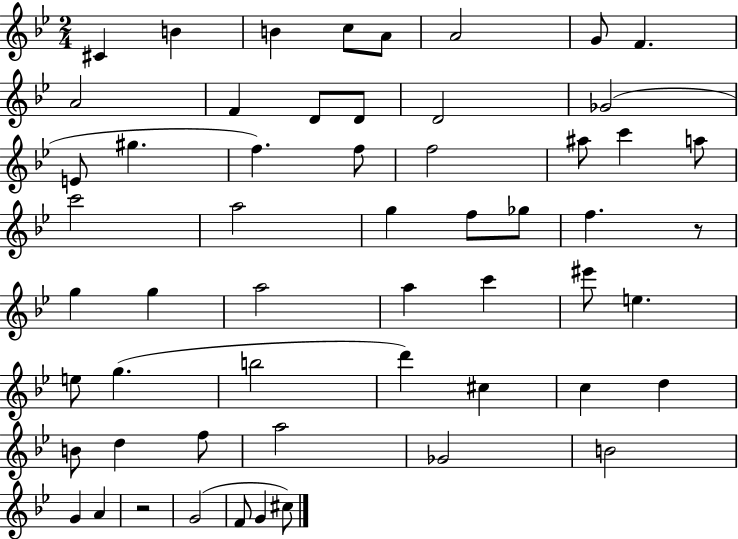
C#4/q B4/q B4/q C5/e A4/e A4/h G4/e F4/q. A4/h F4/q D4/e D4/e D4/h Gb4/h E4/e G#5/q. F5/q. F5/e F5/h A#5/e C6/q A5/e C6/h A5/h G5/q F5/e Gb5/e F5/q. R/e G5/q G5/q A5/h A5/q C6/q E#6/e E5/q. E5/e G5/q. B5/h D6/q C#5/q C5/q D5/q B4/e D5/q F5/e A5/h Gb4/h B4/h G4/q A4/q R/h G4/h F4/e G4/q C#5/e